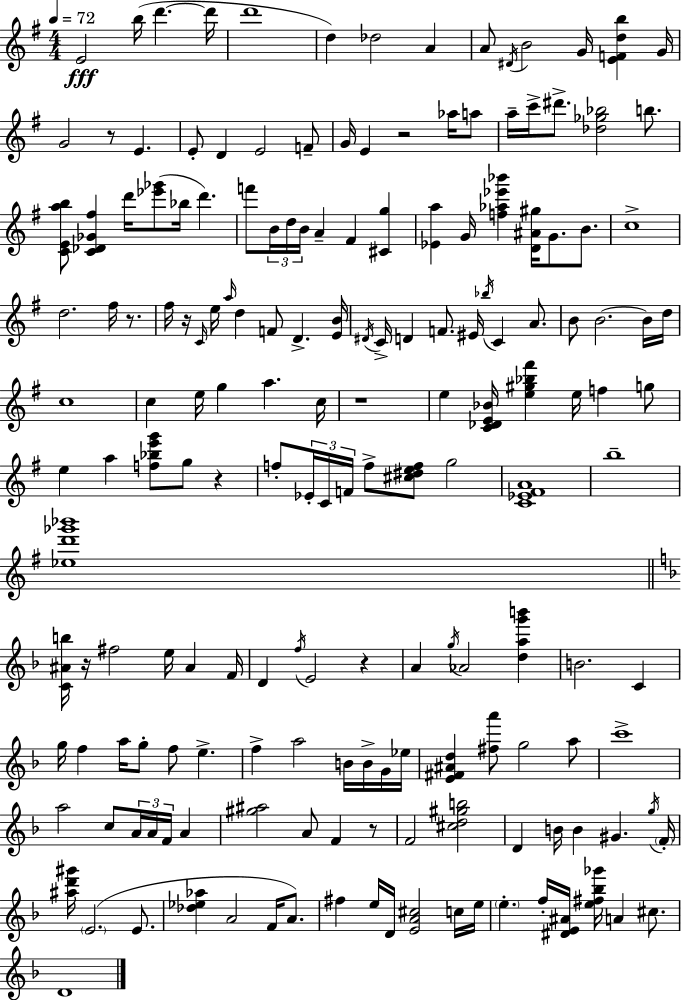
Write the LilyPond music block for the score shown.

{
  \clef treble
  \numericTimeSignature
  \time 4/4
  \key e \minor
  \tempo 4 = 72
  e'2\fff b''16( d'''4.~ d'''16 | d'''1 | d''4) des''2 a'4 | a'8 \acciaccatura { dis'16 } b'2 g'16 <e' f' d'' b''>4 g'16 | \break g'2 r8 e'4. | e'8-. d'4 e'2 f'8-- | g'16 e'4 r2 aes''16 a''8 | a''16-- c'''16-> dis'''8.-> <des'' ges'' bes''>2 b''8. | \break <c' e' a'' b''>8 <c' des' ges' fis''>4 d'''16 <ees''' ges'''>8( bes''16 d'''4.) | f'''8 \tuplet 3/2 { b'16 d''16 b'16 } a'4-- fis'4 <cis' g''>4 | <ees' a''>4 g'16 <f'' aes'' ees''' bes'''>4 <d' ais' gis''>16 g'8. b'8. | c''1-> | \break d''2. fis''16 r8. | fis''16 r16 \grace { c'16 } e''16 \grace { a''16 } d''4 f'8 d'4.-> <e' b'>16 | \acciaccatura { dis'16 } c'16-> d'4 f'8. eis'16 \acciaccatura { bes''16 } c'4 a'8. | b'8 b'2.~ b'16 d''16 | \break c''1 | c''4 e''16 g''4 a''4. c''16 | r1 | e''4 <c' des' e' bes'>16 <e'' gis'' bes'' fis'''>4 e''16 f''4 g''8 | \break e''4 a''4 <f'' bes'' e''' g'''>8 g''8 r4 | f''8-. \tuplet 3/2 { ees'16-. c'16 f'16 } f''8-> <cis'' dis'' e'' f''>8 g''2 | <c' ees' fis' a'>1 | b''1-- | \break <ees'' d''' ges''' bes'''>1 | \bar "||" \break \key f \major <c' ais' b''>16 r16 fis''2 e''16 ais'4 f'16 | d'4 \acciaccatura { f''16 } e'2 r4 | a'4 \acciaccatura { g''16 } aes'2 <d'' a'' g''' b'''>4 | b'2. c'4 | \break g''16 f''4 a''16 g''8-. f''8 e''4.-> | f''4-> a''2 b'16 b'16-> g'16 ees''16 | <e' fis' ais' d''>4 <fis'' a'''>8 g''2 a''8 | c'''1-> | \break a''2 c''8 \tuplet 3/2 { a'16 a'16 f'16 } a'4 | <gis'' ais''>2 a'8 f'4 r8 | f'2 <cis'' d'' gis'' b''>2 | d'4 b'16 b'4 gis'4. \acciaccatura { g''16 } \parenthesize f'16-. | \break <ais'' d''' gis'''>16 \parenthesize e'2.( e'8. | <des'' ees'' aes''>4 a'2 f'16 a'8.) | fis''4 e''16 d'16 <e' a' cis''>2 c''16 e''16 | \parenthesize e''4.-. f''16-. <dis' e' ais'>16 <e'' fis'' bes'' ges'''>16 a'4 cis''8. | \break d'1 | \bar "|."
}